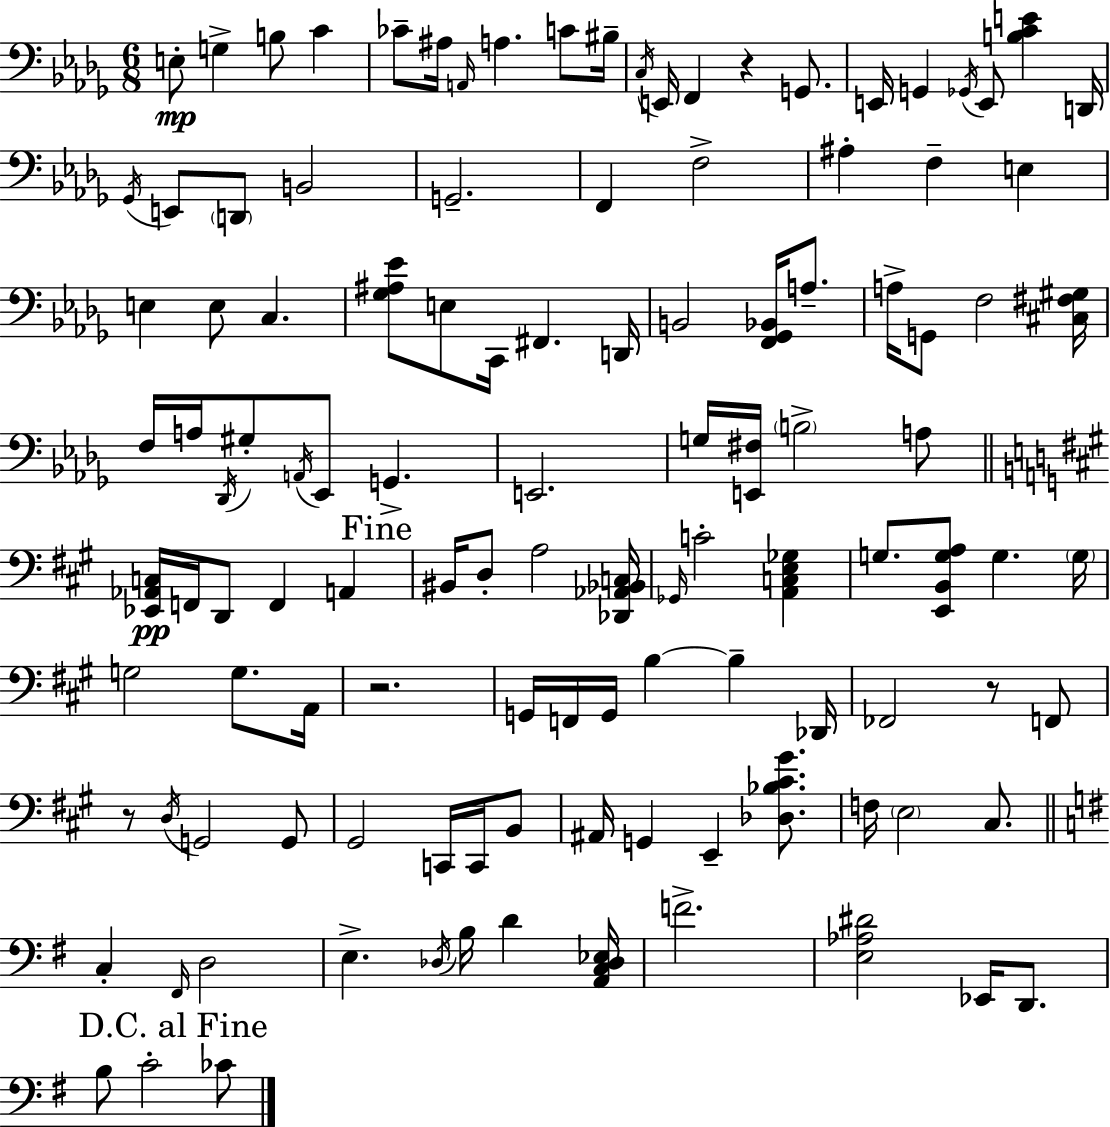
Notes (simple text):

E3/e G3/q B3/e C4/q Cb4/e A#3/s {A2/s} A3/q. C4/e B#3/s {C3/s} E2/s F2/q R/q G2/e. E2/s G2/q {Gb2/s} E2/e [B3,C4,E4]/q D2/s {Gb2/s} E2/e D2/e B2/h G2/h. F2/q F3/h A#3/q F3/q E3/q E3/q E3/e C3/q. [Gb3,A#3,Eb4]/e E3/e C2/s F#2/q. D2/s B2/h [F2,Gb2,Bb2]/s A3/e. A3/s G2/e F3/h [C#3,F#3,G#3]/s F3/s A3/s {Db2/s} G#3/e {A2/s} Eb2/e G2/q. E2/h. G3/s [E2,F#3]/s B3/h A3/e [Eb2,Ab2,C3]/s F2/s D2/e F2/q A2/q B#2/s D3/e A3/h [Db2,Ab2,Bb2,C3]/s {Gb2/s} C4/h [A2,C3,E3,Gb3]/q G3/e. [E2,B2,G3,A3]/e G3/q. G3/s G3/h G3/e. A2/s R/h. G2/s F2/s G2/s B3/q B3/q Db2/s Fb2/h R/e F2/e R/e {D3/s} G2/h G2/e G#2/h C2/s C2/s B2/e A#2/s G2/q E2/q [Db3,Bb3,C#4,G#4]/e. F3/s E3/h C#3/e. C3/q {F#2/s} D3/h E3/q. {Db3/s} B3/s D4/q [A2,C3,Db3,Eb3]/s F4/h. [E3,Ab3,D#4]/h Eb2/s D2/e. B3/e C4/h Cb4/e